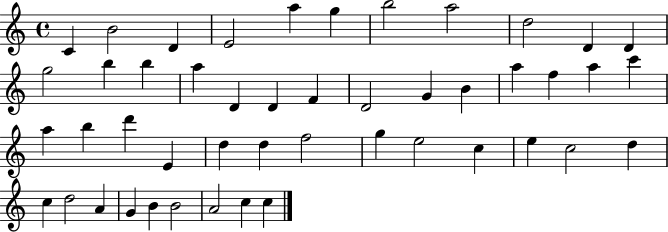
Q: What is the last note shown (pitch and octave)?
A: C5